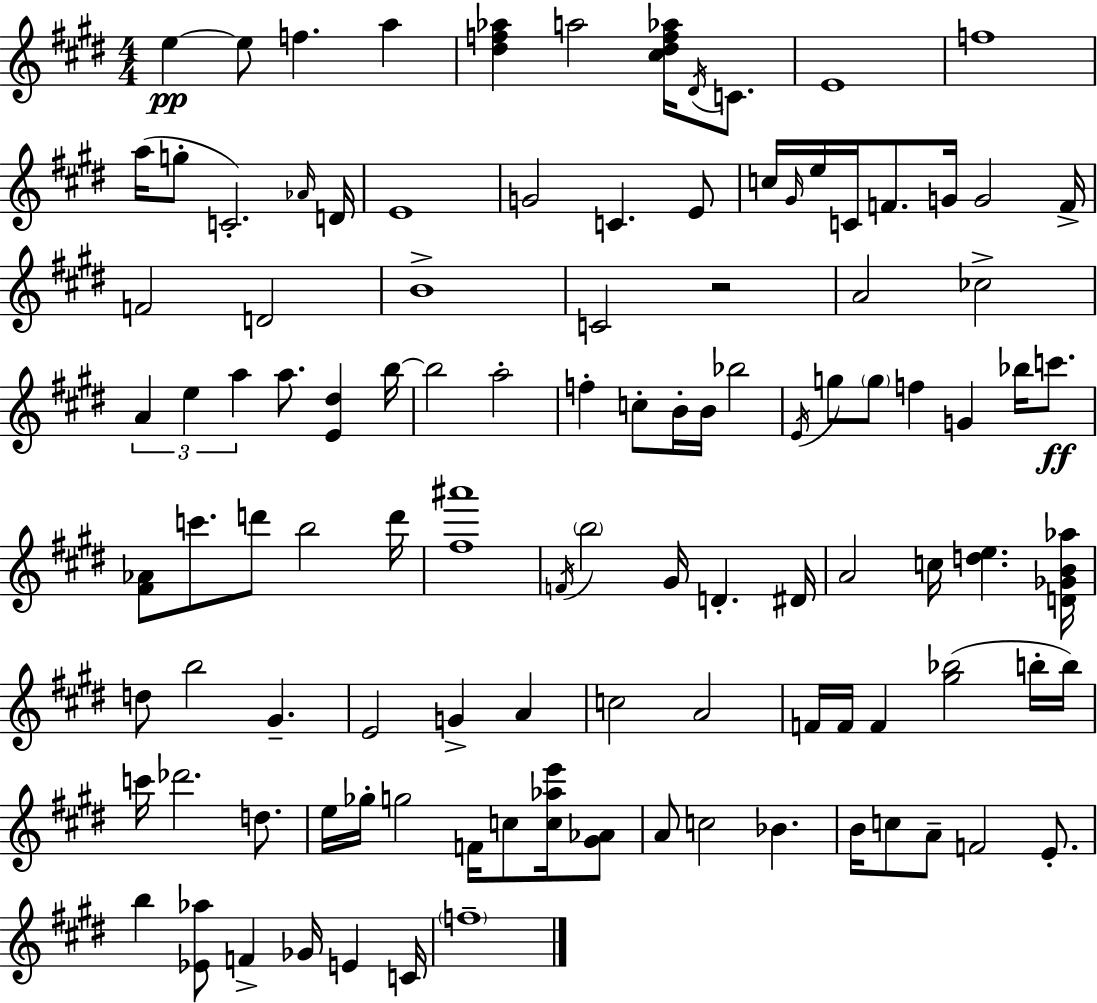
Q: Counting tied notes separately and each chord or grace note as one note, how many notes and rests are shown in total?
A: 109